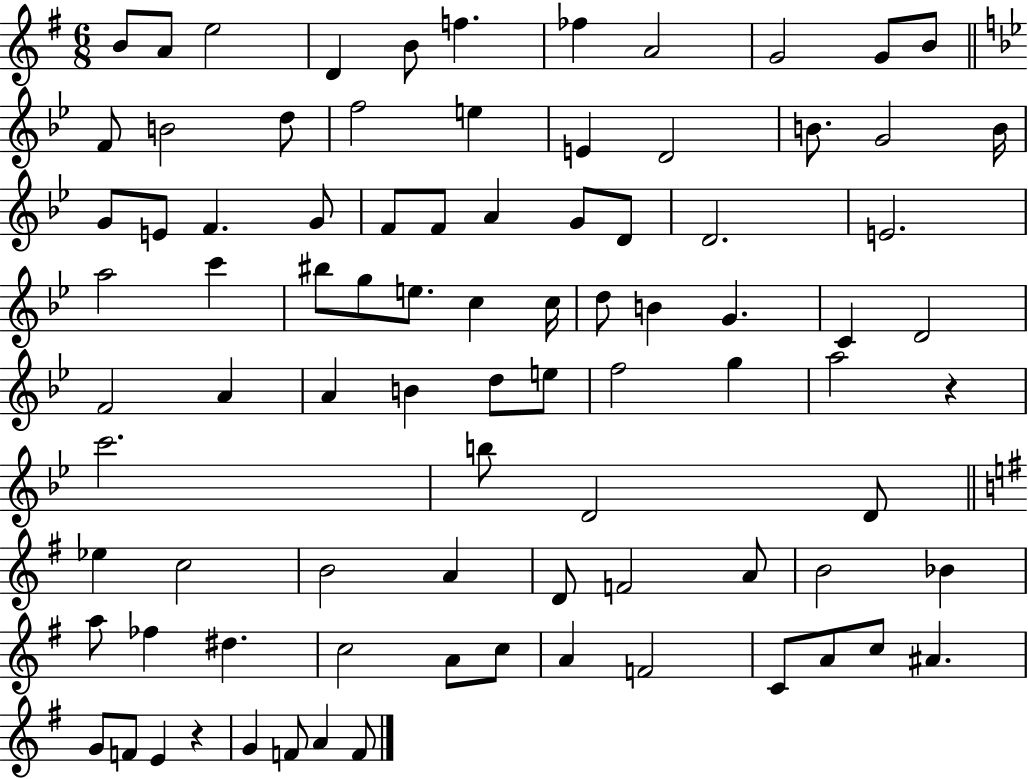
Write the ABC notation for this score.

X:1
T:
M:6/8
L:1/8
K:G
B A e4 | D2 B =f3 | _f2 A4 | G4 G B ||
K:Bb
F =B4 d | f4 =e2 | =E2 D4 | =B3/2 G4 =B/2 |
G =E F3 G | F F A2 G D | D6 | =E6 |
a4 c'2 | ^b g =e3/2 c2 c/2 | d =B2 G3 | C2 D4 |
F4 A2 | A2 =B2 d =e | f4 g2 | a4 z2 |
c'6 | =b D4 D ||
K:G
_e2 c4 | B4 A2 | D =F4 A | B4 _B2 |
a _f2 ^d3 | c4 A c | A2 =F4 | C A c ^A3 |
G =F E2 z2 | G2 =F A2 =F |]